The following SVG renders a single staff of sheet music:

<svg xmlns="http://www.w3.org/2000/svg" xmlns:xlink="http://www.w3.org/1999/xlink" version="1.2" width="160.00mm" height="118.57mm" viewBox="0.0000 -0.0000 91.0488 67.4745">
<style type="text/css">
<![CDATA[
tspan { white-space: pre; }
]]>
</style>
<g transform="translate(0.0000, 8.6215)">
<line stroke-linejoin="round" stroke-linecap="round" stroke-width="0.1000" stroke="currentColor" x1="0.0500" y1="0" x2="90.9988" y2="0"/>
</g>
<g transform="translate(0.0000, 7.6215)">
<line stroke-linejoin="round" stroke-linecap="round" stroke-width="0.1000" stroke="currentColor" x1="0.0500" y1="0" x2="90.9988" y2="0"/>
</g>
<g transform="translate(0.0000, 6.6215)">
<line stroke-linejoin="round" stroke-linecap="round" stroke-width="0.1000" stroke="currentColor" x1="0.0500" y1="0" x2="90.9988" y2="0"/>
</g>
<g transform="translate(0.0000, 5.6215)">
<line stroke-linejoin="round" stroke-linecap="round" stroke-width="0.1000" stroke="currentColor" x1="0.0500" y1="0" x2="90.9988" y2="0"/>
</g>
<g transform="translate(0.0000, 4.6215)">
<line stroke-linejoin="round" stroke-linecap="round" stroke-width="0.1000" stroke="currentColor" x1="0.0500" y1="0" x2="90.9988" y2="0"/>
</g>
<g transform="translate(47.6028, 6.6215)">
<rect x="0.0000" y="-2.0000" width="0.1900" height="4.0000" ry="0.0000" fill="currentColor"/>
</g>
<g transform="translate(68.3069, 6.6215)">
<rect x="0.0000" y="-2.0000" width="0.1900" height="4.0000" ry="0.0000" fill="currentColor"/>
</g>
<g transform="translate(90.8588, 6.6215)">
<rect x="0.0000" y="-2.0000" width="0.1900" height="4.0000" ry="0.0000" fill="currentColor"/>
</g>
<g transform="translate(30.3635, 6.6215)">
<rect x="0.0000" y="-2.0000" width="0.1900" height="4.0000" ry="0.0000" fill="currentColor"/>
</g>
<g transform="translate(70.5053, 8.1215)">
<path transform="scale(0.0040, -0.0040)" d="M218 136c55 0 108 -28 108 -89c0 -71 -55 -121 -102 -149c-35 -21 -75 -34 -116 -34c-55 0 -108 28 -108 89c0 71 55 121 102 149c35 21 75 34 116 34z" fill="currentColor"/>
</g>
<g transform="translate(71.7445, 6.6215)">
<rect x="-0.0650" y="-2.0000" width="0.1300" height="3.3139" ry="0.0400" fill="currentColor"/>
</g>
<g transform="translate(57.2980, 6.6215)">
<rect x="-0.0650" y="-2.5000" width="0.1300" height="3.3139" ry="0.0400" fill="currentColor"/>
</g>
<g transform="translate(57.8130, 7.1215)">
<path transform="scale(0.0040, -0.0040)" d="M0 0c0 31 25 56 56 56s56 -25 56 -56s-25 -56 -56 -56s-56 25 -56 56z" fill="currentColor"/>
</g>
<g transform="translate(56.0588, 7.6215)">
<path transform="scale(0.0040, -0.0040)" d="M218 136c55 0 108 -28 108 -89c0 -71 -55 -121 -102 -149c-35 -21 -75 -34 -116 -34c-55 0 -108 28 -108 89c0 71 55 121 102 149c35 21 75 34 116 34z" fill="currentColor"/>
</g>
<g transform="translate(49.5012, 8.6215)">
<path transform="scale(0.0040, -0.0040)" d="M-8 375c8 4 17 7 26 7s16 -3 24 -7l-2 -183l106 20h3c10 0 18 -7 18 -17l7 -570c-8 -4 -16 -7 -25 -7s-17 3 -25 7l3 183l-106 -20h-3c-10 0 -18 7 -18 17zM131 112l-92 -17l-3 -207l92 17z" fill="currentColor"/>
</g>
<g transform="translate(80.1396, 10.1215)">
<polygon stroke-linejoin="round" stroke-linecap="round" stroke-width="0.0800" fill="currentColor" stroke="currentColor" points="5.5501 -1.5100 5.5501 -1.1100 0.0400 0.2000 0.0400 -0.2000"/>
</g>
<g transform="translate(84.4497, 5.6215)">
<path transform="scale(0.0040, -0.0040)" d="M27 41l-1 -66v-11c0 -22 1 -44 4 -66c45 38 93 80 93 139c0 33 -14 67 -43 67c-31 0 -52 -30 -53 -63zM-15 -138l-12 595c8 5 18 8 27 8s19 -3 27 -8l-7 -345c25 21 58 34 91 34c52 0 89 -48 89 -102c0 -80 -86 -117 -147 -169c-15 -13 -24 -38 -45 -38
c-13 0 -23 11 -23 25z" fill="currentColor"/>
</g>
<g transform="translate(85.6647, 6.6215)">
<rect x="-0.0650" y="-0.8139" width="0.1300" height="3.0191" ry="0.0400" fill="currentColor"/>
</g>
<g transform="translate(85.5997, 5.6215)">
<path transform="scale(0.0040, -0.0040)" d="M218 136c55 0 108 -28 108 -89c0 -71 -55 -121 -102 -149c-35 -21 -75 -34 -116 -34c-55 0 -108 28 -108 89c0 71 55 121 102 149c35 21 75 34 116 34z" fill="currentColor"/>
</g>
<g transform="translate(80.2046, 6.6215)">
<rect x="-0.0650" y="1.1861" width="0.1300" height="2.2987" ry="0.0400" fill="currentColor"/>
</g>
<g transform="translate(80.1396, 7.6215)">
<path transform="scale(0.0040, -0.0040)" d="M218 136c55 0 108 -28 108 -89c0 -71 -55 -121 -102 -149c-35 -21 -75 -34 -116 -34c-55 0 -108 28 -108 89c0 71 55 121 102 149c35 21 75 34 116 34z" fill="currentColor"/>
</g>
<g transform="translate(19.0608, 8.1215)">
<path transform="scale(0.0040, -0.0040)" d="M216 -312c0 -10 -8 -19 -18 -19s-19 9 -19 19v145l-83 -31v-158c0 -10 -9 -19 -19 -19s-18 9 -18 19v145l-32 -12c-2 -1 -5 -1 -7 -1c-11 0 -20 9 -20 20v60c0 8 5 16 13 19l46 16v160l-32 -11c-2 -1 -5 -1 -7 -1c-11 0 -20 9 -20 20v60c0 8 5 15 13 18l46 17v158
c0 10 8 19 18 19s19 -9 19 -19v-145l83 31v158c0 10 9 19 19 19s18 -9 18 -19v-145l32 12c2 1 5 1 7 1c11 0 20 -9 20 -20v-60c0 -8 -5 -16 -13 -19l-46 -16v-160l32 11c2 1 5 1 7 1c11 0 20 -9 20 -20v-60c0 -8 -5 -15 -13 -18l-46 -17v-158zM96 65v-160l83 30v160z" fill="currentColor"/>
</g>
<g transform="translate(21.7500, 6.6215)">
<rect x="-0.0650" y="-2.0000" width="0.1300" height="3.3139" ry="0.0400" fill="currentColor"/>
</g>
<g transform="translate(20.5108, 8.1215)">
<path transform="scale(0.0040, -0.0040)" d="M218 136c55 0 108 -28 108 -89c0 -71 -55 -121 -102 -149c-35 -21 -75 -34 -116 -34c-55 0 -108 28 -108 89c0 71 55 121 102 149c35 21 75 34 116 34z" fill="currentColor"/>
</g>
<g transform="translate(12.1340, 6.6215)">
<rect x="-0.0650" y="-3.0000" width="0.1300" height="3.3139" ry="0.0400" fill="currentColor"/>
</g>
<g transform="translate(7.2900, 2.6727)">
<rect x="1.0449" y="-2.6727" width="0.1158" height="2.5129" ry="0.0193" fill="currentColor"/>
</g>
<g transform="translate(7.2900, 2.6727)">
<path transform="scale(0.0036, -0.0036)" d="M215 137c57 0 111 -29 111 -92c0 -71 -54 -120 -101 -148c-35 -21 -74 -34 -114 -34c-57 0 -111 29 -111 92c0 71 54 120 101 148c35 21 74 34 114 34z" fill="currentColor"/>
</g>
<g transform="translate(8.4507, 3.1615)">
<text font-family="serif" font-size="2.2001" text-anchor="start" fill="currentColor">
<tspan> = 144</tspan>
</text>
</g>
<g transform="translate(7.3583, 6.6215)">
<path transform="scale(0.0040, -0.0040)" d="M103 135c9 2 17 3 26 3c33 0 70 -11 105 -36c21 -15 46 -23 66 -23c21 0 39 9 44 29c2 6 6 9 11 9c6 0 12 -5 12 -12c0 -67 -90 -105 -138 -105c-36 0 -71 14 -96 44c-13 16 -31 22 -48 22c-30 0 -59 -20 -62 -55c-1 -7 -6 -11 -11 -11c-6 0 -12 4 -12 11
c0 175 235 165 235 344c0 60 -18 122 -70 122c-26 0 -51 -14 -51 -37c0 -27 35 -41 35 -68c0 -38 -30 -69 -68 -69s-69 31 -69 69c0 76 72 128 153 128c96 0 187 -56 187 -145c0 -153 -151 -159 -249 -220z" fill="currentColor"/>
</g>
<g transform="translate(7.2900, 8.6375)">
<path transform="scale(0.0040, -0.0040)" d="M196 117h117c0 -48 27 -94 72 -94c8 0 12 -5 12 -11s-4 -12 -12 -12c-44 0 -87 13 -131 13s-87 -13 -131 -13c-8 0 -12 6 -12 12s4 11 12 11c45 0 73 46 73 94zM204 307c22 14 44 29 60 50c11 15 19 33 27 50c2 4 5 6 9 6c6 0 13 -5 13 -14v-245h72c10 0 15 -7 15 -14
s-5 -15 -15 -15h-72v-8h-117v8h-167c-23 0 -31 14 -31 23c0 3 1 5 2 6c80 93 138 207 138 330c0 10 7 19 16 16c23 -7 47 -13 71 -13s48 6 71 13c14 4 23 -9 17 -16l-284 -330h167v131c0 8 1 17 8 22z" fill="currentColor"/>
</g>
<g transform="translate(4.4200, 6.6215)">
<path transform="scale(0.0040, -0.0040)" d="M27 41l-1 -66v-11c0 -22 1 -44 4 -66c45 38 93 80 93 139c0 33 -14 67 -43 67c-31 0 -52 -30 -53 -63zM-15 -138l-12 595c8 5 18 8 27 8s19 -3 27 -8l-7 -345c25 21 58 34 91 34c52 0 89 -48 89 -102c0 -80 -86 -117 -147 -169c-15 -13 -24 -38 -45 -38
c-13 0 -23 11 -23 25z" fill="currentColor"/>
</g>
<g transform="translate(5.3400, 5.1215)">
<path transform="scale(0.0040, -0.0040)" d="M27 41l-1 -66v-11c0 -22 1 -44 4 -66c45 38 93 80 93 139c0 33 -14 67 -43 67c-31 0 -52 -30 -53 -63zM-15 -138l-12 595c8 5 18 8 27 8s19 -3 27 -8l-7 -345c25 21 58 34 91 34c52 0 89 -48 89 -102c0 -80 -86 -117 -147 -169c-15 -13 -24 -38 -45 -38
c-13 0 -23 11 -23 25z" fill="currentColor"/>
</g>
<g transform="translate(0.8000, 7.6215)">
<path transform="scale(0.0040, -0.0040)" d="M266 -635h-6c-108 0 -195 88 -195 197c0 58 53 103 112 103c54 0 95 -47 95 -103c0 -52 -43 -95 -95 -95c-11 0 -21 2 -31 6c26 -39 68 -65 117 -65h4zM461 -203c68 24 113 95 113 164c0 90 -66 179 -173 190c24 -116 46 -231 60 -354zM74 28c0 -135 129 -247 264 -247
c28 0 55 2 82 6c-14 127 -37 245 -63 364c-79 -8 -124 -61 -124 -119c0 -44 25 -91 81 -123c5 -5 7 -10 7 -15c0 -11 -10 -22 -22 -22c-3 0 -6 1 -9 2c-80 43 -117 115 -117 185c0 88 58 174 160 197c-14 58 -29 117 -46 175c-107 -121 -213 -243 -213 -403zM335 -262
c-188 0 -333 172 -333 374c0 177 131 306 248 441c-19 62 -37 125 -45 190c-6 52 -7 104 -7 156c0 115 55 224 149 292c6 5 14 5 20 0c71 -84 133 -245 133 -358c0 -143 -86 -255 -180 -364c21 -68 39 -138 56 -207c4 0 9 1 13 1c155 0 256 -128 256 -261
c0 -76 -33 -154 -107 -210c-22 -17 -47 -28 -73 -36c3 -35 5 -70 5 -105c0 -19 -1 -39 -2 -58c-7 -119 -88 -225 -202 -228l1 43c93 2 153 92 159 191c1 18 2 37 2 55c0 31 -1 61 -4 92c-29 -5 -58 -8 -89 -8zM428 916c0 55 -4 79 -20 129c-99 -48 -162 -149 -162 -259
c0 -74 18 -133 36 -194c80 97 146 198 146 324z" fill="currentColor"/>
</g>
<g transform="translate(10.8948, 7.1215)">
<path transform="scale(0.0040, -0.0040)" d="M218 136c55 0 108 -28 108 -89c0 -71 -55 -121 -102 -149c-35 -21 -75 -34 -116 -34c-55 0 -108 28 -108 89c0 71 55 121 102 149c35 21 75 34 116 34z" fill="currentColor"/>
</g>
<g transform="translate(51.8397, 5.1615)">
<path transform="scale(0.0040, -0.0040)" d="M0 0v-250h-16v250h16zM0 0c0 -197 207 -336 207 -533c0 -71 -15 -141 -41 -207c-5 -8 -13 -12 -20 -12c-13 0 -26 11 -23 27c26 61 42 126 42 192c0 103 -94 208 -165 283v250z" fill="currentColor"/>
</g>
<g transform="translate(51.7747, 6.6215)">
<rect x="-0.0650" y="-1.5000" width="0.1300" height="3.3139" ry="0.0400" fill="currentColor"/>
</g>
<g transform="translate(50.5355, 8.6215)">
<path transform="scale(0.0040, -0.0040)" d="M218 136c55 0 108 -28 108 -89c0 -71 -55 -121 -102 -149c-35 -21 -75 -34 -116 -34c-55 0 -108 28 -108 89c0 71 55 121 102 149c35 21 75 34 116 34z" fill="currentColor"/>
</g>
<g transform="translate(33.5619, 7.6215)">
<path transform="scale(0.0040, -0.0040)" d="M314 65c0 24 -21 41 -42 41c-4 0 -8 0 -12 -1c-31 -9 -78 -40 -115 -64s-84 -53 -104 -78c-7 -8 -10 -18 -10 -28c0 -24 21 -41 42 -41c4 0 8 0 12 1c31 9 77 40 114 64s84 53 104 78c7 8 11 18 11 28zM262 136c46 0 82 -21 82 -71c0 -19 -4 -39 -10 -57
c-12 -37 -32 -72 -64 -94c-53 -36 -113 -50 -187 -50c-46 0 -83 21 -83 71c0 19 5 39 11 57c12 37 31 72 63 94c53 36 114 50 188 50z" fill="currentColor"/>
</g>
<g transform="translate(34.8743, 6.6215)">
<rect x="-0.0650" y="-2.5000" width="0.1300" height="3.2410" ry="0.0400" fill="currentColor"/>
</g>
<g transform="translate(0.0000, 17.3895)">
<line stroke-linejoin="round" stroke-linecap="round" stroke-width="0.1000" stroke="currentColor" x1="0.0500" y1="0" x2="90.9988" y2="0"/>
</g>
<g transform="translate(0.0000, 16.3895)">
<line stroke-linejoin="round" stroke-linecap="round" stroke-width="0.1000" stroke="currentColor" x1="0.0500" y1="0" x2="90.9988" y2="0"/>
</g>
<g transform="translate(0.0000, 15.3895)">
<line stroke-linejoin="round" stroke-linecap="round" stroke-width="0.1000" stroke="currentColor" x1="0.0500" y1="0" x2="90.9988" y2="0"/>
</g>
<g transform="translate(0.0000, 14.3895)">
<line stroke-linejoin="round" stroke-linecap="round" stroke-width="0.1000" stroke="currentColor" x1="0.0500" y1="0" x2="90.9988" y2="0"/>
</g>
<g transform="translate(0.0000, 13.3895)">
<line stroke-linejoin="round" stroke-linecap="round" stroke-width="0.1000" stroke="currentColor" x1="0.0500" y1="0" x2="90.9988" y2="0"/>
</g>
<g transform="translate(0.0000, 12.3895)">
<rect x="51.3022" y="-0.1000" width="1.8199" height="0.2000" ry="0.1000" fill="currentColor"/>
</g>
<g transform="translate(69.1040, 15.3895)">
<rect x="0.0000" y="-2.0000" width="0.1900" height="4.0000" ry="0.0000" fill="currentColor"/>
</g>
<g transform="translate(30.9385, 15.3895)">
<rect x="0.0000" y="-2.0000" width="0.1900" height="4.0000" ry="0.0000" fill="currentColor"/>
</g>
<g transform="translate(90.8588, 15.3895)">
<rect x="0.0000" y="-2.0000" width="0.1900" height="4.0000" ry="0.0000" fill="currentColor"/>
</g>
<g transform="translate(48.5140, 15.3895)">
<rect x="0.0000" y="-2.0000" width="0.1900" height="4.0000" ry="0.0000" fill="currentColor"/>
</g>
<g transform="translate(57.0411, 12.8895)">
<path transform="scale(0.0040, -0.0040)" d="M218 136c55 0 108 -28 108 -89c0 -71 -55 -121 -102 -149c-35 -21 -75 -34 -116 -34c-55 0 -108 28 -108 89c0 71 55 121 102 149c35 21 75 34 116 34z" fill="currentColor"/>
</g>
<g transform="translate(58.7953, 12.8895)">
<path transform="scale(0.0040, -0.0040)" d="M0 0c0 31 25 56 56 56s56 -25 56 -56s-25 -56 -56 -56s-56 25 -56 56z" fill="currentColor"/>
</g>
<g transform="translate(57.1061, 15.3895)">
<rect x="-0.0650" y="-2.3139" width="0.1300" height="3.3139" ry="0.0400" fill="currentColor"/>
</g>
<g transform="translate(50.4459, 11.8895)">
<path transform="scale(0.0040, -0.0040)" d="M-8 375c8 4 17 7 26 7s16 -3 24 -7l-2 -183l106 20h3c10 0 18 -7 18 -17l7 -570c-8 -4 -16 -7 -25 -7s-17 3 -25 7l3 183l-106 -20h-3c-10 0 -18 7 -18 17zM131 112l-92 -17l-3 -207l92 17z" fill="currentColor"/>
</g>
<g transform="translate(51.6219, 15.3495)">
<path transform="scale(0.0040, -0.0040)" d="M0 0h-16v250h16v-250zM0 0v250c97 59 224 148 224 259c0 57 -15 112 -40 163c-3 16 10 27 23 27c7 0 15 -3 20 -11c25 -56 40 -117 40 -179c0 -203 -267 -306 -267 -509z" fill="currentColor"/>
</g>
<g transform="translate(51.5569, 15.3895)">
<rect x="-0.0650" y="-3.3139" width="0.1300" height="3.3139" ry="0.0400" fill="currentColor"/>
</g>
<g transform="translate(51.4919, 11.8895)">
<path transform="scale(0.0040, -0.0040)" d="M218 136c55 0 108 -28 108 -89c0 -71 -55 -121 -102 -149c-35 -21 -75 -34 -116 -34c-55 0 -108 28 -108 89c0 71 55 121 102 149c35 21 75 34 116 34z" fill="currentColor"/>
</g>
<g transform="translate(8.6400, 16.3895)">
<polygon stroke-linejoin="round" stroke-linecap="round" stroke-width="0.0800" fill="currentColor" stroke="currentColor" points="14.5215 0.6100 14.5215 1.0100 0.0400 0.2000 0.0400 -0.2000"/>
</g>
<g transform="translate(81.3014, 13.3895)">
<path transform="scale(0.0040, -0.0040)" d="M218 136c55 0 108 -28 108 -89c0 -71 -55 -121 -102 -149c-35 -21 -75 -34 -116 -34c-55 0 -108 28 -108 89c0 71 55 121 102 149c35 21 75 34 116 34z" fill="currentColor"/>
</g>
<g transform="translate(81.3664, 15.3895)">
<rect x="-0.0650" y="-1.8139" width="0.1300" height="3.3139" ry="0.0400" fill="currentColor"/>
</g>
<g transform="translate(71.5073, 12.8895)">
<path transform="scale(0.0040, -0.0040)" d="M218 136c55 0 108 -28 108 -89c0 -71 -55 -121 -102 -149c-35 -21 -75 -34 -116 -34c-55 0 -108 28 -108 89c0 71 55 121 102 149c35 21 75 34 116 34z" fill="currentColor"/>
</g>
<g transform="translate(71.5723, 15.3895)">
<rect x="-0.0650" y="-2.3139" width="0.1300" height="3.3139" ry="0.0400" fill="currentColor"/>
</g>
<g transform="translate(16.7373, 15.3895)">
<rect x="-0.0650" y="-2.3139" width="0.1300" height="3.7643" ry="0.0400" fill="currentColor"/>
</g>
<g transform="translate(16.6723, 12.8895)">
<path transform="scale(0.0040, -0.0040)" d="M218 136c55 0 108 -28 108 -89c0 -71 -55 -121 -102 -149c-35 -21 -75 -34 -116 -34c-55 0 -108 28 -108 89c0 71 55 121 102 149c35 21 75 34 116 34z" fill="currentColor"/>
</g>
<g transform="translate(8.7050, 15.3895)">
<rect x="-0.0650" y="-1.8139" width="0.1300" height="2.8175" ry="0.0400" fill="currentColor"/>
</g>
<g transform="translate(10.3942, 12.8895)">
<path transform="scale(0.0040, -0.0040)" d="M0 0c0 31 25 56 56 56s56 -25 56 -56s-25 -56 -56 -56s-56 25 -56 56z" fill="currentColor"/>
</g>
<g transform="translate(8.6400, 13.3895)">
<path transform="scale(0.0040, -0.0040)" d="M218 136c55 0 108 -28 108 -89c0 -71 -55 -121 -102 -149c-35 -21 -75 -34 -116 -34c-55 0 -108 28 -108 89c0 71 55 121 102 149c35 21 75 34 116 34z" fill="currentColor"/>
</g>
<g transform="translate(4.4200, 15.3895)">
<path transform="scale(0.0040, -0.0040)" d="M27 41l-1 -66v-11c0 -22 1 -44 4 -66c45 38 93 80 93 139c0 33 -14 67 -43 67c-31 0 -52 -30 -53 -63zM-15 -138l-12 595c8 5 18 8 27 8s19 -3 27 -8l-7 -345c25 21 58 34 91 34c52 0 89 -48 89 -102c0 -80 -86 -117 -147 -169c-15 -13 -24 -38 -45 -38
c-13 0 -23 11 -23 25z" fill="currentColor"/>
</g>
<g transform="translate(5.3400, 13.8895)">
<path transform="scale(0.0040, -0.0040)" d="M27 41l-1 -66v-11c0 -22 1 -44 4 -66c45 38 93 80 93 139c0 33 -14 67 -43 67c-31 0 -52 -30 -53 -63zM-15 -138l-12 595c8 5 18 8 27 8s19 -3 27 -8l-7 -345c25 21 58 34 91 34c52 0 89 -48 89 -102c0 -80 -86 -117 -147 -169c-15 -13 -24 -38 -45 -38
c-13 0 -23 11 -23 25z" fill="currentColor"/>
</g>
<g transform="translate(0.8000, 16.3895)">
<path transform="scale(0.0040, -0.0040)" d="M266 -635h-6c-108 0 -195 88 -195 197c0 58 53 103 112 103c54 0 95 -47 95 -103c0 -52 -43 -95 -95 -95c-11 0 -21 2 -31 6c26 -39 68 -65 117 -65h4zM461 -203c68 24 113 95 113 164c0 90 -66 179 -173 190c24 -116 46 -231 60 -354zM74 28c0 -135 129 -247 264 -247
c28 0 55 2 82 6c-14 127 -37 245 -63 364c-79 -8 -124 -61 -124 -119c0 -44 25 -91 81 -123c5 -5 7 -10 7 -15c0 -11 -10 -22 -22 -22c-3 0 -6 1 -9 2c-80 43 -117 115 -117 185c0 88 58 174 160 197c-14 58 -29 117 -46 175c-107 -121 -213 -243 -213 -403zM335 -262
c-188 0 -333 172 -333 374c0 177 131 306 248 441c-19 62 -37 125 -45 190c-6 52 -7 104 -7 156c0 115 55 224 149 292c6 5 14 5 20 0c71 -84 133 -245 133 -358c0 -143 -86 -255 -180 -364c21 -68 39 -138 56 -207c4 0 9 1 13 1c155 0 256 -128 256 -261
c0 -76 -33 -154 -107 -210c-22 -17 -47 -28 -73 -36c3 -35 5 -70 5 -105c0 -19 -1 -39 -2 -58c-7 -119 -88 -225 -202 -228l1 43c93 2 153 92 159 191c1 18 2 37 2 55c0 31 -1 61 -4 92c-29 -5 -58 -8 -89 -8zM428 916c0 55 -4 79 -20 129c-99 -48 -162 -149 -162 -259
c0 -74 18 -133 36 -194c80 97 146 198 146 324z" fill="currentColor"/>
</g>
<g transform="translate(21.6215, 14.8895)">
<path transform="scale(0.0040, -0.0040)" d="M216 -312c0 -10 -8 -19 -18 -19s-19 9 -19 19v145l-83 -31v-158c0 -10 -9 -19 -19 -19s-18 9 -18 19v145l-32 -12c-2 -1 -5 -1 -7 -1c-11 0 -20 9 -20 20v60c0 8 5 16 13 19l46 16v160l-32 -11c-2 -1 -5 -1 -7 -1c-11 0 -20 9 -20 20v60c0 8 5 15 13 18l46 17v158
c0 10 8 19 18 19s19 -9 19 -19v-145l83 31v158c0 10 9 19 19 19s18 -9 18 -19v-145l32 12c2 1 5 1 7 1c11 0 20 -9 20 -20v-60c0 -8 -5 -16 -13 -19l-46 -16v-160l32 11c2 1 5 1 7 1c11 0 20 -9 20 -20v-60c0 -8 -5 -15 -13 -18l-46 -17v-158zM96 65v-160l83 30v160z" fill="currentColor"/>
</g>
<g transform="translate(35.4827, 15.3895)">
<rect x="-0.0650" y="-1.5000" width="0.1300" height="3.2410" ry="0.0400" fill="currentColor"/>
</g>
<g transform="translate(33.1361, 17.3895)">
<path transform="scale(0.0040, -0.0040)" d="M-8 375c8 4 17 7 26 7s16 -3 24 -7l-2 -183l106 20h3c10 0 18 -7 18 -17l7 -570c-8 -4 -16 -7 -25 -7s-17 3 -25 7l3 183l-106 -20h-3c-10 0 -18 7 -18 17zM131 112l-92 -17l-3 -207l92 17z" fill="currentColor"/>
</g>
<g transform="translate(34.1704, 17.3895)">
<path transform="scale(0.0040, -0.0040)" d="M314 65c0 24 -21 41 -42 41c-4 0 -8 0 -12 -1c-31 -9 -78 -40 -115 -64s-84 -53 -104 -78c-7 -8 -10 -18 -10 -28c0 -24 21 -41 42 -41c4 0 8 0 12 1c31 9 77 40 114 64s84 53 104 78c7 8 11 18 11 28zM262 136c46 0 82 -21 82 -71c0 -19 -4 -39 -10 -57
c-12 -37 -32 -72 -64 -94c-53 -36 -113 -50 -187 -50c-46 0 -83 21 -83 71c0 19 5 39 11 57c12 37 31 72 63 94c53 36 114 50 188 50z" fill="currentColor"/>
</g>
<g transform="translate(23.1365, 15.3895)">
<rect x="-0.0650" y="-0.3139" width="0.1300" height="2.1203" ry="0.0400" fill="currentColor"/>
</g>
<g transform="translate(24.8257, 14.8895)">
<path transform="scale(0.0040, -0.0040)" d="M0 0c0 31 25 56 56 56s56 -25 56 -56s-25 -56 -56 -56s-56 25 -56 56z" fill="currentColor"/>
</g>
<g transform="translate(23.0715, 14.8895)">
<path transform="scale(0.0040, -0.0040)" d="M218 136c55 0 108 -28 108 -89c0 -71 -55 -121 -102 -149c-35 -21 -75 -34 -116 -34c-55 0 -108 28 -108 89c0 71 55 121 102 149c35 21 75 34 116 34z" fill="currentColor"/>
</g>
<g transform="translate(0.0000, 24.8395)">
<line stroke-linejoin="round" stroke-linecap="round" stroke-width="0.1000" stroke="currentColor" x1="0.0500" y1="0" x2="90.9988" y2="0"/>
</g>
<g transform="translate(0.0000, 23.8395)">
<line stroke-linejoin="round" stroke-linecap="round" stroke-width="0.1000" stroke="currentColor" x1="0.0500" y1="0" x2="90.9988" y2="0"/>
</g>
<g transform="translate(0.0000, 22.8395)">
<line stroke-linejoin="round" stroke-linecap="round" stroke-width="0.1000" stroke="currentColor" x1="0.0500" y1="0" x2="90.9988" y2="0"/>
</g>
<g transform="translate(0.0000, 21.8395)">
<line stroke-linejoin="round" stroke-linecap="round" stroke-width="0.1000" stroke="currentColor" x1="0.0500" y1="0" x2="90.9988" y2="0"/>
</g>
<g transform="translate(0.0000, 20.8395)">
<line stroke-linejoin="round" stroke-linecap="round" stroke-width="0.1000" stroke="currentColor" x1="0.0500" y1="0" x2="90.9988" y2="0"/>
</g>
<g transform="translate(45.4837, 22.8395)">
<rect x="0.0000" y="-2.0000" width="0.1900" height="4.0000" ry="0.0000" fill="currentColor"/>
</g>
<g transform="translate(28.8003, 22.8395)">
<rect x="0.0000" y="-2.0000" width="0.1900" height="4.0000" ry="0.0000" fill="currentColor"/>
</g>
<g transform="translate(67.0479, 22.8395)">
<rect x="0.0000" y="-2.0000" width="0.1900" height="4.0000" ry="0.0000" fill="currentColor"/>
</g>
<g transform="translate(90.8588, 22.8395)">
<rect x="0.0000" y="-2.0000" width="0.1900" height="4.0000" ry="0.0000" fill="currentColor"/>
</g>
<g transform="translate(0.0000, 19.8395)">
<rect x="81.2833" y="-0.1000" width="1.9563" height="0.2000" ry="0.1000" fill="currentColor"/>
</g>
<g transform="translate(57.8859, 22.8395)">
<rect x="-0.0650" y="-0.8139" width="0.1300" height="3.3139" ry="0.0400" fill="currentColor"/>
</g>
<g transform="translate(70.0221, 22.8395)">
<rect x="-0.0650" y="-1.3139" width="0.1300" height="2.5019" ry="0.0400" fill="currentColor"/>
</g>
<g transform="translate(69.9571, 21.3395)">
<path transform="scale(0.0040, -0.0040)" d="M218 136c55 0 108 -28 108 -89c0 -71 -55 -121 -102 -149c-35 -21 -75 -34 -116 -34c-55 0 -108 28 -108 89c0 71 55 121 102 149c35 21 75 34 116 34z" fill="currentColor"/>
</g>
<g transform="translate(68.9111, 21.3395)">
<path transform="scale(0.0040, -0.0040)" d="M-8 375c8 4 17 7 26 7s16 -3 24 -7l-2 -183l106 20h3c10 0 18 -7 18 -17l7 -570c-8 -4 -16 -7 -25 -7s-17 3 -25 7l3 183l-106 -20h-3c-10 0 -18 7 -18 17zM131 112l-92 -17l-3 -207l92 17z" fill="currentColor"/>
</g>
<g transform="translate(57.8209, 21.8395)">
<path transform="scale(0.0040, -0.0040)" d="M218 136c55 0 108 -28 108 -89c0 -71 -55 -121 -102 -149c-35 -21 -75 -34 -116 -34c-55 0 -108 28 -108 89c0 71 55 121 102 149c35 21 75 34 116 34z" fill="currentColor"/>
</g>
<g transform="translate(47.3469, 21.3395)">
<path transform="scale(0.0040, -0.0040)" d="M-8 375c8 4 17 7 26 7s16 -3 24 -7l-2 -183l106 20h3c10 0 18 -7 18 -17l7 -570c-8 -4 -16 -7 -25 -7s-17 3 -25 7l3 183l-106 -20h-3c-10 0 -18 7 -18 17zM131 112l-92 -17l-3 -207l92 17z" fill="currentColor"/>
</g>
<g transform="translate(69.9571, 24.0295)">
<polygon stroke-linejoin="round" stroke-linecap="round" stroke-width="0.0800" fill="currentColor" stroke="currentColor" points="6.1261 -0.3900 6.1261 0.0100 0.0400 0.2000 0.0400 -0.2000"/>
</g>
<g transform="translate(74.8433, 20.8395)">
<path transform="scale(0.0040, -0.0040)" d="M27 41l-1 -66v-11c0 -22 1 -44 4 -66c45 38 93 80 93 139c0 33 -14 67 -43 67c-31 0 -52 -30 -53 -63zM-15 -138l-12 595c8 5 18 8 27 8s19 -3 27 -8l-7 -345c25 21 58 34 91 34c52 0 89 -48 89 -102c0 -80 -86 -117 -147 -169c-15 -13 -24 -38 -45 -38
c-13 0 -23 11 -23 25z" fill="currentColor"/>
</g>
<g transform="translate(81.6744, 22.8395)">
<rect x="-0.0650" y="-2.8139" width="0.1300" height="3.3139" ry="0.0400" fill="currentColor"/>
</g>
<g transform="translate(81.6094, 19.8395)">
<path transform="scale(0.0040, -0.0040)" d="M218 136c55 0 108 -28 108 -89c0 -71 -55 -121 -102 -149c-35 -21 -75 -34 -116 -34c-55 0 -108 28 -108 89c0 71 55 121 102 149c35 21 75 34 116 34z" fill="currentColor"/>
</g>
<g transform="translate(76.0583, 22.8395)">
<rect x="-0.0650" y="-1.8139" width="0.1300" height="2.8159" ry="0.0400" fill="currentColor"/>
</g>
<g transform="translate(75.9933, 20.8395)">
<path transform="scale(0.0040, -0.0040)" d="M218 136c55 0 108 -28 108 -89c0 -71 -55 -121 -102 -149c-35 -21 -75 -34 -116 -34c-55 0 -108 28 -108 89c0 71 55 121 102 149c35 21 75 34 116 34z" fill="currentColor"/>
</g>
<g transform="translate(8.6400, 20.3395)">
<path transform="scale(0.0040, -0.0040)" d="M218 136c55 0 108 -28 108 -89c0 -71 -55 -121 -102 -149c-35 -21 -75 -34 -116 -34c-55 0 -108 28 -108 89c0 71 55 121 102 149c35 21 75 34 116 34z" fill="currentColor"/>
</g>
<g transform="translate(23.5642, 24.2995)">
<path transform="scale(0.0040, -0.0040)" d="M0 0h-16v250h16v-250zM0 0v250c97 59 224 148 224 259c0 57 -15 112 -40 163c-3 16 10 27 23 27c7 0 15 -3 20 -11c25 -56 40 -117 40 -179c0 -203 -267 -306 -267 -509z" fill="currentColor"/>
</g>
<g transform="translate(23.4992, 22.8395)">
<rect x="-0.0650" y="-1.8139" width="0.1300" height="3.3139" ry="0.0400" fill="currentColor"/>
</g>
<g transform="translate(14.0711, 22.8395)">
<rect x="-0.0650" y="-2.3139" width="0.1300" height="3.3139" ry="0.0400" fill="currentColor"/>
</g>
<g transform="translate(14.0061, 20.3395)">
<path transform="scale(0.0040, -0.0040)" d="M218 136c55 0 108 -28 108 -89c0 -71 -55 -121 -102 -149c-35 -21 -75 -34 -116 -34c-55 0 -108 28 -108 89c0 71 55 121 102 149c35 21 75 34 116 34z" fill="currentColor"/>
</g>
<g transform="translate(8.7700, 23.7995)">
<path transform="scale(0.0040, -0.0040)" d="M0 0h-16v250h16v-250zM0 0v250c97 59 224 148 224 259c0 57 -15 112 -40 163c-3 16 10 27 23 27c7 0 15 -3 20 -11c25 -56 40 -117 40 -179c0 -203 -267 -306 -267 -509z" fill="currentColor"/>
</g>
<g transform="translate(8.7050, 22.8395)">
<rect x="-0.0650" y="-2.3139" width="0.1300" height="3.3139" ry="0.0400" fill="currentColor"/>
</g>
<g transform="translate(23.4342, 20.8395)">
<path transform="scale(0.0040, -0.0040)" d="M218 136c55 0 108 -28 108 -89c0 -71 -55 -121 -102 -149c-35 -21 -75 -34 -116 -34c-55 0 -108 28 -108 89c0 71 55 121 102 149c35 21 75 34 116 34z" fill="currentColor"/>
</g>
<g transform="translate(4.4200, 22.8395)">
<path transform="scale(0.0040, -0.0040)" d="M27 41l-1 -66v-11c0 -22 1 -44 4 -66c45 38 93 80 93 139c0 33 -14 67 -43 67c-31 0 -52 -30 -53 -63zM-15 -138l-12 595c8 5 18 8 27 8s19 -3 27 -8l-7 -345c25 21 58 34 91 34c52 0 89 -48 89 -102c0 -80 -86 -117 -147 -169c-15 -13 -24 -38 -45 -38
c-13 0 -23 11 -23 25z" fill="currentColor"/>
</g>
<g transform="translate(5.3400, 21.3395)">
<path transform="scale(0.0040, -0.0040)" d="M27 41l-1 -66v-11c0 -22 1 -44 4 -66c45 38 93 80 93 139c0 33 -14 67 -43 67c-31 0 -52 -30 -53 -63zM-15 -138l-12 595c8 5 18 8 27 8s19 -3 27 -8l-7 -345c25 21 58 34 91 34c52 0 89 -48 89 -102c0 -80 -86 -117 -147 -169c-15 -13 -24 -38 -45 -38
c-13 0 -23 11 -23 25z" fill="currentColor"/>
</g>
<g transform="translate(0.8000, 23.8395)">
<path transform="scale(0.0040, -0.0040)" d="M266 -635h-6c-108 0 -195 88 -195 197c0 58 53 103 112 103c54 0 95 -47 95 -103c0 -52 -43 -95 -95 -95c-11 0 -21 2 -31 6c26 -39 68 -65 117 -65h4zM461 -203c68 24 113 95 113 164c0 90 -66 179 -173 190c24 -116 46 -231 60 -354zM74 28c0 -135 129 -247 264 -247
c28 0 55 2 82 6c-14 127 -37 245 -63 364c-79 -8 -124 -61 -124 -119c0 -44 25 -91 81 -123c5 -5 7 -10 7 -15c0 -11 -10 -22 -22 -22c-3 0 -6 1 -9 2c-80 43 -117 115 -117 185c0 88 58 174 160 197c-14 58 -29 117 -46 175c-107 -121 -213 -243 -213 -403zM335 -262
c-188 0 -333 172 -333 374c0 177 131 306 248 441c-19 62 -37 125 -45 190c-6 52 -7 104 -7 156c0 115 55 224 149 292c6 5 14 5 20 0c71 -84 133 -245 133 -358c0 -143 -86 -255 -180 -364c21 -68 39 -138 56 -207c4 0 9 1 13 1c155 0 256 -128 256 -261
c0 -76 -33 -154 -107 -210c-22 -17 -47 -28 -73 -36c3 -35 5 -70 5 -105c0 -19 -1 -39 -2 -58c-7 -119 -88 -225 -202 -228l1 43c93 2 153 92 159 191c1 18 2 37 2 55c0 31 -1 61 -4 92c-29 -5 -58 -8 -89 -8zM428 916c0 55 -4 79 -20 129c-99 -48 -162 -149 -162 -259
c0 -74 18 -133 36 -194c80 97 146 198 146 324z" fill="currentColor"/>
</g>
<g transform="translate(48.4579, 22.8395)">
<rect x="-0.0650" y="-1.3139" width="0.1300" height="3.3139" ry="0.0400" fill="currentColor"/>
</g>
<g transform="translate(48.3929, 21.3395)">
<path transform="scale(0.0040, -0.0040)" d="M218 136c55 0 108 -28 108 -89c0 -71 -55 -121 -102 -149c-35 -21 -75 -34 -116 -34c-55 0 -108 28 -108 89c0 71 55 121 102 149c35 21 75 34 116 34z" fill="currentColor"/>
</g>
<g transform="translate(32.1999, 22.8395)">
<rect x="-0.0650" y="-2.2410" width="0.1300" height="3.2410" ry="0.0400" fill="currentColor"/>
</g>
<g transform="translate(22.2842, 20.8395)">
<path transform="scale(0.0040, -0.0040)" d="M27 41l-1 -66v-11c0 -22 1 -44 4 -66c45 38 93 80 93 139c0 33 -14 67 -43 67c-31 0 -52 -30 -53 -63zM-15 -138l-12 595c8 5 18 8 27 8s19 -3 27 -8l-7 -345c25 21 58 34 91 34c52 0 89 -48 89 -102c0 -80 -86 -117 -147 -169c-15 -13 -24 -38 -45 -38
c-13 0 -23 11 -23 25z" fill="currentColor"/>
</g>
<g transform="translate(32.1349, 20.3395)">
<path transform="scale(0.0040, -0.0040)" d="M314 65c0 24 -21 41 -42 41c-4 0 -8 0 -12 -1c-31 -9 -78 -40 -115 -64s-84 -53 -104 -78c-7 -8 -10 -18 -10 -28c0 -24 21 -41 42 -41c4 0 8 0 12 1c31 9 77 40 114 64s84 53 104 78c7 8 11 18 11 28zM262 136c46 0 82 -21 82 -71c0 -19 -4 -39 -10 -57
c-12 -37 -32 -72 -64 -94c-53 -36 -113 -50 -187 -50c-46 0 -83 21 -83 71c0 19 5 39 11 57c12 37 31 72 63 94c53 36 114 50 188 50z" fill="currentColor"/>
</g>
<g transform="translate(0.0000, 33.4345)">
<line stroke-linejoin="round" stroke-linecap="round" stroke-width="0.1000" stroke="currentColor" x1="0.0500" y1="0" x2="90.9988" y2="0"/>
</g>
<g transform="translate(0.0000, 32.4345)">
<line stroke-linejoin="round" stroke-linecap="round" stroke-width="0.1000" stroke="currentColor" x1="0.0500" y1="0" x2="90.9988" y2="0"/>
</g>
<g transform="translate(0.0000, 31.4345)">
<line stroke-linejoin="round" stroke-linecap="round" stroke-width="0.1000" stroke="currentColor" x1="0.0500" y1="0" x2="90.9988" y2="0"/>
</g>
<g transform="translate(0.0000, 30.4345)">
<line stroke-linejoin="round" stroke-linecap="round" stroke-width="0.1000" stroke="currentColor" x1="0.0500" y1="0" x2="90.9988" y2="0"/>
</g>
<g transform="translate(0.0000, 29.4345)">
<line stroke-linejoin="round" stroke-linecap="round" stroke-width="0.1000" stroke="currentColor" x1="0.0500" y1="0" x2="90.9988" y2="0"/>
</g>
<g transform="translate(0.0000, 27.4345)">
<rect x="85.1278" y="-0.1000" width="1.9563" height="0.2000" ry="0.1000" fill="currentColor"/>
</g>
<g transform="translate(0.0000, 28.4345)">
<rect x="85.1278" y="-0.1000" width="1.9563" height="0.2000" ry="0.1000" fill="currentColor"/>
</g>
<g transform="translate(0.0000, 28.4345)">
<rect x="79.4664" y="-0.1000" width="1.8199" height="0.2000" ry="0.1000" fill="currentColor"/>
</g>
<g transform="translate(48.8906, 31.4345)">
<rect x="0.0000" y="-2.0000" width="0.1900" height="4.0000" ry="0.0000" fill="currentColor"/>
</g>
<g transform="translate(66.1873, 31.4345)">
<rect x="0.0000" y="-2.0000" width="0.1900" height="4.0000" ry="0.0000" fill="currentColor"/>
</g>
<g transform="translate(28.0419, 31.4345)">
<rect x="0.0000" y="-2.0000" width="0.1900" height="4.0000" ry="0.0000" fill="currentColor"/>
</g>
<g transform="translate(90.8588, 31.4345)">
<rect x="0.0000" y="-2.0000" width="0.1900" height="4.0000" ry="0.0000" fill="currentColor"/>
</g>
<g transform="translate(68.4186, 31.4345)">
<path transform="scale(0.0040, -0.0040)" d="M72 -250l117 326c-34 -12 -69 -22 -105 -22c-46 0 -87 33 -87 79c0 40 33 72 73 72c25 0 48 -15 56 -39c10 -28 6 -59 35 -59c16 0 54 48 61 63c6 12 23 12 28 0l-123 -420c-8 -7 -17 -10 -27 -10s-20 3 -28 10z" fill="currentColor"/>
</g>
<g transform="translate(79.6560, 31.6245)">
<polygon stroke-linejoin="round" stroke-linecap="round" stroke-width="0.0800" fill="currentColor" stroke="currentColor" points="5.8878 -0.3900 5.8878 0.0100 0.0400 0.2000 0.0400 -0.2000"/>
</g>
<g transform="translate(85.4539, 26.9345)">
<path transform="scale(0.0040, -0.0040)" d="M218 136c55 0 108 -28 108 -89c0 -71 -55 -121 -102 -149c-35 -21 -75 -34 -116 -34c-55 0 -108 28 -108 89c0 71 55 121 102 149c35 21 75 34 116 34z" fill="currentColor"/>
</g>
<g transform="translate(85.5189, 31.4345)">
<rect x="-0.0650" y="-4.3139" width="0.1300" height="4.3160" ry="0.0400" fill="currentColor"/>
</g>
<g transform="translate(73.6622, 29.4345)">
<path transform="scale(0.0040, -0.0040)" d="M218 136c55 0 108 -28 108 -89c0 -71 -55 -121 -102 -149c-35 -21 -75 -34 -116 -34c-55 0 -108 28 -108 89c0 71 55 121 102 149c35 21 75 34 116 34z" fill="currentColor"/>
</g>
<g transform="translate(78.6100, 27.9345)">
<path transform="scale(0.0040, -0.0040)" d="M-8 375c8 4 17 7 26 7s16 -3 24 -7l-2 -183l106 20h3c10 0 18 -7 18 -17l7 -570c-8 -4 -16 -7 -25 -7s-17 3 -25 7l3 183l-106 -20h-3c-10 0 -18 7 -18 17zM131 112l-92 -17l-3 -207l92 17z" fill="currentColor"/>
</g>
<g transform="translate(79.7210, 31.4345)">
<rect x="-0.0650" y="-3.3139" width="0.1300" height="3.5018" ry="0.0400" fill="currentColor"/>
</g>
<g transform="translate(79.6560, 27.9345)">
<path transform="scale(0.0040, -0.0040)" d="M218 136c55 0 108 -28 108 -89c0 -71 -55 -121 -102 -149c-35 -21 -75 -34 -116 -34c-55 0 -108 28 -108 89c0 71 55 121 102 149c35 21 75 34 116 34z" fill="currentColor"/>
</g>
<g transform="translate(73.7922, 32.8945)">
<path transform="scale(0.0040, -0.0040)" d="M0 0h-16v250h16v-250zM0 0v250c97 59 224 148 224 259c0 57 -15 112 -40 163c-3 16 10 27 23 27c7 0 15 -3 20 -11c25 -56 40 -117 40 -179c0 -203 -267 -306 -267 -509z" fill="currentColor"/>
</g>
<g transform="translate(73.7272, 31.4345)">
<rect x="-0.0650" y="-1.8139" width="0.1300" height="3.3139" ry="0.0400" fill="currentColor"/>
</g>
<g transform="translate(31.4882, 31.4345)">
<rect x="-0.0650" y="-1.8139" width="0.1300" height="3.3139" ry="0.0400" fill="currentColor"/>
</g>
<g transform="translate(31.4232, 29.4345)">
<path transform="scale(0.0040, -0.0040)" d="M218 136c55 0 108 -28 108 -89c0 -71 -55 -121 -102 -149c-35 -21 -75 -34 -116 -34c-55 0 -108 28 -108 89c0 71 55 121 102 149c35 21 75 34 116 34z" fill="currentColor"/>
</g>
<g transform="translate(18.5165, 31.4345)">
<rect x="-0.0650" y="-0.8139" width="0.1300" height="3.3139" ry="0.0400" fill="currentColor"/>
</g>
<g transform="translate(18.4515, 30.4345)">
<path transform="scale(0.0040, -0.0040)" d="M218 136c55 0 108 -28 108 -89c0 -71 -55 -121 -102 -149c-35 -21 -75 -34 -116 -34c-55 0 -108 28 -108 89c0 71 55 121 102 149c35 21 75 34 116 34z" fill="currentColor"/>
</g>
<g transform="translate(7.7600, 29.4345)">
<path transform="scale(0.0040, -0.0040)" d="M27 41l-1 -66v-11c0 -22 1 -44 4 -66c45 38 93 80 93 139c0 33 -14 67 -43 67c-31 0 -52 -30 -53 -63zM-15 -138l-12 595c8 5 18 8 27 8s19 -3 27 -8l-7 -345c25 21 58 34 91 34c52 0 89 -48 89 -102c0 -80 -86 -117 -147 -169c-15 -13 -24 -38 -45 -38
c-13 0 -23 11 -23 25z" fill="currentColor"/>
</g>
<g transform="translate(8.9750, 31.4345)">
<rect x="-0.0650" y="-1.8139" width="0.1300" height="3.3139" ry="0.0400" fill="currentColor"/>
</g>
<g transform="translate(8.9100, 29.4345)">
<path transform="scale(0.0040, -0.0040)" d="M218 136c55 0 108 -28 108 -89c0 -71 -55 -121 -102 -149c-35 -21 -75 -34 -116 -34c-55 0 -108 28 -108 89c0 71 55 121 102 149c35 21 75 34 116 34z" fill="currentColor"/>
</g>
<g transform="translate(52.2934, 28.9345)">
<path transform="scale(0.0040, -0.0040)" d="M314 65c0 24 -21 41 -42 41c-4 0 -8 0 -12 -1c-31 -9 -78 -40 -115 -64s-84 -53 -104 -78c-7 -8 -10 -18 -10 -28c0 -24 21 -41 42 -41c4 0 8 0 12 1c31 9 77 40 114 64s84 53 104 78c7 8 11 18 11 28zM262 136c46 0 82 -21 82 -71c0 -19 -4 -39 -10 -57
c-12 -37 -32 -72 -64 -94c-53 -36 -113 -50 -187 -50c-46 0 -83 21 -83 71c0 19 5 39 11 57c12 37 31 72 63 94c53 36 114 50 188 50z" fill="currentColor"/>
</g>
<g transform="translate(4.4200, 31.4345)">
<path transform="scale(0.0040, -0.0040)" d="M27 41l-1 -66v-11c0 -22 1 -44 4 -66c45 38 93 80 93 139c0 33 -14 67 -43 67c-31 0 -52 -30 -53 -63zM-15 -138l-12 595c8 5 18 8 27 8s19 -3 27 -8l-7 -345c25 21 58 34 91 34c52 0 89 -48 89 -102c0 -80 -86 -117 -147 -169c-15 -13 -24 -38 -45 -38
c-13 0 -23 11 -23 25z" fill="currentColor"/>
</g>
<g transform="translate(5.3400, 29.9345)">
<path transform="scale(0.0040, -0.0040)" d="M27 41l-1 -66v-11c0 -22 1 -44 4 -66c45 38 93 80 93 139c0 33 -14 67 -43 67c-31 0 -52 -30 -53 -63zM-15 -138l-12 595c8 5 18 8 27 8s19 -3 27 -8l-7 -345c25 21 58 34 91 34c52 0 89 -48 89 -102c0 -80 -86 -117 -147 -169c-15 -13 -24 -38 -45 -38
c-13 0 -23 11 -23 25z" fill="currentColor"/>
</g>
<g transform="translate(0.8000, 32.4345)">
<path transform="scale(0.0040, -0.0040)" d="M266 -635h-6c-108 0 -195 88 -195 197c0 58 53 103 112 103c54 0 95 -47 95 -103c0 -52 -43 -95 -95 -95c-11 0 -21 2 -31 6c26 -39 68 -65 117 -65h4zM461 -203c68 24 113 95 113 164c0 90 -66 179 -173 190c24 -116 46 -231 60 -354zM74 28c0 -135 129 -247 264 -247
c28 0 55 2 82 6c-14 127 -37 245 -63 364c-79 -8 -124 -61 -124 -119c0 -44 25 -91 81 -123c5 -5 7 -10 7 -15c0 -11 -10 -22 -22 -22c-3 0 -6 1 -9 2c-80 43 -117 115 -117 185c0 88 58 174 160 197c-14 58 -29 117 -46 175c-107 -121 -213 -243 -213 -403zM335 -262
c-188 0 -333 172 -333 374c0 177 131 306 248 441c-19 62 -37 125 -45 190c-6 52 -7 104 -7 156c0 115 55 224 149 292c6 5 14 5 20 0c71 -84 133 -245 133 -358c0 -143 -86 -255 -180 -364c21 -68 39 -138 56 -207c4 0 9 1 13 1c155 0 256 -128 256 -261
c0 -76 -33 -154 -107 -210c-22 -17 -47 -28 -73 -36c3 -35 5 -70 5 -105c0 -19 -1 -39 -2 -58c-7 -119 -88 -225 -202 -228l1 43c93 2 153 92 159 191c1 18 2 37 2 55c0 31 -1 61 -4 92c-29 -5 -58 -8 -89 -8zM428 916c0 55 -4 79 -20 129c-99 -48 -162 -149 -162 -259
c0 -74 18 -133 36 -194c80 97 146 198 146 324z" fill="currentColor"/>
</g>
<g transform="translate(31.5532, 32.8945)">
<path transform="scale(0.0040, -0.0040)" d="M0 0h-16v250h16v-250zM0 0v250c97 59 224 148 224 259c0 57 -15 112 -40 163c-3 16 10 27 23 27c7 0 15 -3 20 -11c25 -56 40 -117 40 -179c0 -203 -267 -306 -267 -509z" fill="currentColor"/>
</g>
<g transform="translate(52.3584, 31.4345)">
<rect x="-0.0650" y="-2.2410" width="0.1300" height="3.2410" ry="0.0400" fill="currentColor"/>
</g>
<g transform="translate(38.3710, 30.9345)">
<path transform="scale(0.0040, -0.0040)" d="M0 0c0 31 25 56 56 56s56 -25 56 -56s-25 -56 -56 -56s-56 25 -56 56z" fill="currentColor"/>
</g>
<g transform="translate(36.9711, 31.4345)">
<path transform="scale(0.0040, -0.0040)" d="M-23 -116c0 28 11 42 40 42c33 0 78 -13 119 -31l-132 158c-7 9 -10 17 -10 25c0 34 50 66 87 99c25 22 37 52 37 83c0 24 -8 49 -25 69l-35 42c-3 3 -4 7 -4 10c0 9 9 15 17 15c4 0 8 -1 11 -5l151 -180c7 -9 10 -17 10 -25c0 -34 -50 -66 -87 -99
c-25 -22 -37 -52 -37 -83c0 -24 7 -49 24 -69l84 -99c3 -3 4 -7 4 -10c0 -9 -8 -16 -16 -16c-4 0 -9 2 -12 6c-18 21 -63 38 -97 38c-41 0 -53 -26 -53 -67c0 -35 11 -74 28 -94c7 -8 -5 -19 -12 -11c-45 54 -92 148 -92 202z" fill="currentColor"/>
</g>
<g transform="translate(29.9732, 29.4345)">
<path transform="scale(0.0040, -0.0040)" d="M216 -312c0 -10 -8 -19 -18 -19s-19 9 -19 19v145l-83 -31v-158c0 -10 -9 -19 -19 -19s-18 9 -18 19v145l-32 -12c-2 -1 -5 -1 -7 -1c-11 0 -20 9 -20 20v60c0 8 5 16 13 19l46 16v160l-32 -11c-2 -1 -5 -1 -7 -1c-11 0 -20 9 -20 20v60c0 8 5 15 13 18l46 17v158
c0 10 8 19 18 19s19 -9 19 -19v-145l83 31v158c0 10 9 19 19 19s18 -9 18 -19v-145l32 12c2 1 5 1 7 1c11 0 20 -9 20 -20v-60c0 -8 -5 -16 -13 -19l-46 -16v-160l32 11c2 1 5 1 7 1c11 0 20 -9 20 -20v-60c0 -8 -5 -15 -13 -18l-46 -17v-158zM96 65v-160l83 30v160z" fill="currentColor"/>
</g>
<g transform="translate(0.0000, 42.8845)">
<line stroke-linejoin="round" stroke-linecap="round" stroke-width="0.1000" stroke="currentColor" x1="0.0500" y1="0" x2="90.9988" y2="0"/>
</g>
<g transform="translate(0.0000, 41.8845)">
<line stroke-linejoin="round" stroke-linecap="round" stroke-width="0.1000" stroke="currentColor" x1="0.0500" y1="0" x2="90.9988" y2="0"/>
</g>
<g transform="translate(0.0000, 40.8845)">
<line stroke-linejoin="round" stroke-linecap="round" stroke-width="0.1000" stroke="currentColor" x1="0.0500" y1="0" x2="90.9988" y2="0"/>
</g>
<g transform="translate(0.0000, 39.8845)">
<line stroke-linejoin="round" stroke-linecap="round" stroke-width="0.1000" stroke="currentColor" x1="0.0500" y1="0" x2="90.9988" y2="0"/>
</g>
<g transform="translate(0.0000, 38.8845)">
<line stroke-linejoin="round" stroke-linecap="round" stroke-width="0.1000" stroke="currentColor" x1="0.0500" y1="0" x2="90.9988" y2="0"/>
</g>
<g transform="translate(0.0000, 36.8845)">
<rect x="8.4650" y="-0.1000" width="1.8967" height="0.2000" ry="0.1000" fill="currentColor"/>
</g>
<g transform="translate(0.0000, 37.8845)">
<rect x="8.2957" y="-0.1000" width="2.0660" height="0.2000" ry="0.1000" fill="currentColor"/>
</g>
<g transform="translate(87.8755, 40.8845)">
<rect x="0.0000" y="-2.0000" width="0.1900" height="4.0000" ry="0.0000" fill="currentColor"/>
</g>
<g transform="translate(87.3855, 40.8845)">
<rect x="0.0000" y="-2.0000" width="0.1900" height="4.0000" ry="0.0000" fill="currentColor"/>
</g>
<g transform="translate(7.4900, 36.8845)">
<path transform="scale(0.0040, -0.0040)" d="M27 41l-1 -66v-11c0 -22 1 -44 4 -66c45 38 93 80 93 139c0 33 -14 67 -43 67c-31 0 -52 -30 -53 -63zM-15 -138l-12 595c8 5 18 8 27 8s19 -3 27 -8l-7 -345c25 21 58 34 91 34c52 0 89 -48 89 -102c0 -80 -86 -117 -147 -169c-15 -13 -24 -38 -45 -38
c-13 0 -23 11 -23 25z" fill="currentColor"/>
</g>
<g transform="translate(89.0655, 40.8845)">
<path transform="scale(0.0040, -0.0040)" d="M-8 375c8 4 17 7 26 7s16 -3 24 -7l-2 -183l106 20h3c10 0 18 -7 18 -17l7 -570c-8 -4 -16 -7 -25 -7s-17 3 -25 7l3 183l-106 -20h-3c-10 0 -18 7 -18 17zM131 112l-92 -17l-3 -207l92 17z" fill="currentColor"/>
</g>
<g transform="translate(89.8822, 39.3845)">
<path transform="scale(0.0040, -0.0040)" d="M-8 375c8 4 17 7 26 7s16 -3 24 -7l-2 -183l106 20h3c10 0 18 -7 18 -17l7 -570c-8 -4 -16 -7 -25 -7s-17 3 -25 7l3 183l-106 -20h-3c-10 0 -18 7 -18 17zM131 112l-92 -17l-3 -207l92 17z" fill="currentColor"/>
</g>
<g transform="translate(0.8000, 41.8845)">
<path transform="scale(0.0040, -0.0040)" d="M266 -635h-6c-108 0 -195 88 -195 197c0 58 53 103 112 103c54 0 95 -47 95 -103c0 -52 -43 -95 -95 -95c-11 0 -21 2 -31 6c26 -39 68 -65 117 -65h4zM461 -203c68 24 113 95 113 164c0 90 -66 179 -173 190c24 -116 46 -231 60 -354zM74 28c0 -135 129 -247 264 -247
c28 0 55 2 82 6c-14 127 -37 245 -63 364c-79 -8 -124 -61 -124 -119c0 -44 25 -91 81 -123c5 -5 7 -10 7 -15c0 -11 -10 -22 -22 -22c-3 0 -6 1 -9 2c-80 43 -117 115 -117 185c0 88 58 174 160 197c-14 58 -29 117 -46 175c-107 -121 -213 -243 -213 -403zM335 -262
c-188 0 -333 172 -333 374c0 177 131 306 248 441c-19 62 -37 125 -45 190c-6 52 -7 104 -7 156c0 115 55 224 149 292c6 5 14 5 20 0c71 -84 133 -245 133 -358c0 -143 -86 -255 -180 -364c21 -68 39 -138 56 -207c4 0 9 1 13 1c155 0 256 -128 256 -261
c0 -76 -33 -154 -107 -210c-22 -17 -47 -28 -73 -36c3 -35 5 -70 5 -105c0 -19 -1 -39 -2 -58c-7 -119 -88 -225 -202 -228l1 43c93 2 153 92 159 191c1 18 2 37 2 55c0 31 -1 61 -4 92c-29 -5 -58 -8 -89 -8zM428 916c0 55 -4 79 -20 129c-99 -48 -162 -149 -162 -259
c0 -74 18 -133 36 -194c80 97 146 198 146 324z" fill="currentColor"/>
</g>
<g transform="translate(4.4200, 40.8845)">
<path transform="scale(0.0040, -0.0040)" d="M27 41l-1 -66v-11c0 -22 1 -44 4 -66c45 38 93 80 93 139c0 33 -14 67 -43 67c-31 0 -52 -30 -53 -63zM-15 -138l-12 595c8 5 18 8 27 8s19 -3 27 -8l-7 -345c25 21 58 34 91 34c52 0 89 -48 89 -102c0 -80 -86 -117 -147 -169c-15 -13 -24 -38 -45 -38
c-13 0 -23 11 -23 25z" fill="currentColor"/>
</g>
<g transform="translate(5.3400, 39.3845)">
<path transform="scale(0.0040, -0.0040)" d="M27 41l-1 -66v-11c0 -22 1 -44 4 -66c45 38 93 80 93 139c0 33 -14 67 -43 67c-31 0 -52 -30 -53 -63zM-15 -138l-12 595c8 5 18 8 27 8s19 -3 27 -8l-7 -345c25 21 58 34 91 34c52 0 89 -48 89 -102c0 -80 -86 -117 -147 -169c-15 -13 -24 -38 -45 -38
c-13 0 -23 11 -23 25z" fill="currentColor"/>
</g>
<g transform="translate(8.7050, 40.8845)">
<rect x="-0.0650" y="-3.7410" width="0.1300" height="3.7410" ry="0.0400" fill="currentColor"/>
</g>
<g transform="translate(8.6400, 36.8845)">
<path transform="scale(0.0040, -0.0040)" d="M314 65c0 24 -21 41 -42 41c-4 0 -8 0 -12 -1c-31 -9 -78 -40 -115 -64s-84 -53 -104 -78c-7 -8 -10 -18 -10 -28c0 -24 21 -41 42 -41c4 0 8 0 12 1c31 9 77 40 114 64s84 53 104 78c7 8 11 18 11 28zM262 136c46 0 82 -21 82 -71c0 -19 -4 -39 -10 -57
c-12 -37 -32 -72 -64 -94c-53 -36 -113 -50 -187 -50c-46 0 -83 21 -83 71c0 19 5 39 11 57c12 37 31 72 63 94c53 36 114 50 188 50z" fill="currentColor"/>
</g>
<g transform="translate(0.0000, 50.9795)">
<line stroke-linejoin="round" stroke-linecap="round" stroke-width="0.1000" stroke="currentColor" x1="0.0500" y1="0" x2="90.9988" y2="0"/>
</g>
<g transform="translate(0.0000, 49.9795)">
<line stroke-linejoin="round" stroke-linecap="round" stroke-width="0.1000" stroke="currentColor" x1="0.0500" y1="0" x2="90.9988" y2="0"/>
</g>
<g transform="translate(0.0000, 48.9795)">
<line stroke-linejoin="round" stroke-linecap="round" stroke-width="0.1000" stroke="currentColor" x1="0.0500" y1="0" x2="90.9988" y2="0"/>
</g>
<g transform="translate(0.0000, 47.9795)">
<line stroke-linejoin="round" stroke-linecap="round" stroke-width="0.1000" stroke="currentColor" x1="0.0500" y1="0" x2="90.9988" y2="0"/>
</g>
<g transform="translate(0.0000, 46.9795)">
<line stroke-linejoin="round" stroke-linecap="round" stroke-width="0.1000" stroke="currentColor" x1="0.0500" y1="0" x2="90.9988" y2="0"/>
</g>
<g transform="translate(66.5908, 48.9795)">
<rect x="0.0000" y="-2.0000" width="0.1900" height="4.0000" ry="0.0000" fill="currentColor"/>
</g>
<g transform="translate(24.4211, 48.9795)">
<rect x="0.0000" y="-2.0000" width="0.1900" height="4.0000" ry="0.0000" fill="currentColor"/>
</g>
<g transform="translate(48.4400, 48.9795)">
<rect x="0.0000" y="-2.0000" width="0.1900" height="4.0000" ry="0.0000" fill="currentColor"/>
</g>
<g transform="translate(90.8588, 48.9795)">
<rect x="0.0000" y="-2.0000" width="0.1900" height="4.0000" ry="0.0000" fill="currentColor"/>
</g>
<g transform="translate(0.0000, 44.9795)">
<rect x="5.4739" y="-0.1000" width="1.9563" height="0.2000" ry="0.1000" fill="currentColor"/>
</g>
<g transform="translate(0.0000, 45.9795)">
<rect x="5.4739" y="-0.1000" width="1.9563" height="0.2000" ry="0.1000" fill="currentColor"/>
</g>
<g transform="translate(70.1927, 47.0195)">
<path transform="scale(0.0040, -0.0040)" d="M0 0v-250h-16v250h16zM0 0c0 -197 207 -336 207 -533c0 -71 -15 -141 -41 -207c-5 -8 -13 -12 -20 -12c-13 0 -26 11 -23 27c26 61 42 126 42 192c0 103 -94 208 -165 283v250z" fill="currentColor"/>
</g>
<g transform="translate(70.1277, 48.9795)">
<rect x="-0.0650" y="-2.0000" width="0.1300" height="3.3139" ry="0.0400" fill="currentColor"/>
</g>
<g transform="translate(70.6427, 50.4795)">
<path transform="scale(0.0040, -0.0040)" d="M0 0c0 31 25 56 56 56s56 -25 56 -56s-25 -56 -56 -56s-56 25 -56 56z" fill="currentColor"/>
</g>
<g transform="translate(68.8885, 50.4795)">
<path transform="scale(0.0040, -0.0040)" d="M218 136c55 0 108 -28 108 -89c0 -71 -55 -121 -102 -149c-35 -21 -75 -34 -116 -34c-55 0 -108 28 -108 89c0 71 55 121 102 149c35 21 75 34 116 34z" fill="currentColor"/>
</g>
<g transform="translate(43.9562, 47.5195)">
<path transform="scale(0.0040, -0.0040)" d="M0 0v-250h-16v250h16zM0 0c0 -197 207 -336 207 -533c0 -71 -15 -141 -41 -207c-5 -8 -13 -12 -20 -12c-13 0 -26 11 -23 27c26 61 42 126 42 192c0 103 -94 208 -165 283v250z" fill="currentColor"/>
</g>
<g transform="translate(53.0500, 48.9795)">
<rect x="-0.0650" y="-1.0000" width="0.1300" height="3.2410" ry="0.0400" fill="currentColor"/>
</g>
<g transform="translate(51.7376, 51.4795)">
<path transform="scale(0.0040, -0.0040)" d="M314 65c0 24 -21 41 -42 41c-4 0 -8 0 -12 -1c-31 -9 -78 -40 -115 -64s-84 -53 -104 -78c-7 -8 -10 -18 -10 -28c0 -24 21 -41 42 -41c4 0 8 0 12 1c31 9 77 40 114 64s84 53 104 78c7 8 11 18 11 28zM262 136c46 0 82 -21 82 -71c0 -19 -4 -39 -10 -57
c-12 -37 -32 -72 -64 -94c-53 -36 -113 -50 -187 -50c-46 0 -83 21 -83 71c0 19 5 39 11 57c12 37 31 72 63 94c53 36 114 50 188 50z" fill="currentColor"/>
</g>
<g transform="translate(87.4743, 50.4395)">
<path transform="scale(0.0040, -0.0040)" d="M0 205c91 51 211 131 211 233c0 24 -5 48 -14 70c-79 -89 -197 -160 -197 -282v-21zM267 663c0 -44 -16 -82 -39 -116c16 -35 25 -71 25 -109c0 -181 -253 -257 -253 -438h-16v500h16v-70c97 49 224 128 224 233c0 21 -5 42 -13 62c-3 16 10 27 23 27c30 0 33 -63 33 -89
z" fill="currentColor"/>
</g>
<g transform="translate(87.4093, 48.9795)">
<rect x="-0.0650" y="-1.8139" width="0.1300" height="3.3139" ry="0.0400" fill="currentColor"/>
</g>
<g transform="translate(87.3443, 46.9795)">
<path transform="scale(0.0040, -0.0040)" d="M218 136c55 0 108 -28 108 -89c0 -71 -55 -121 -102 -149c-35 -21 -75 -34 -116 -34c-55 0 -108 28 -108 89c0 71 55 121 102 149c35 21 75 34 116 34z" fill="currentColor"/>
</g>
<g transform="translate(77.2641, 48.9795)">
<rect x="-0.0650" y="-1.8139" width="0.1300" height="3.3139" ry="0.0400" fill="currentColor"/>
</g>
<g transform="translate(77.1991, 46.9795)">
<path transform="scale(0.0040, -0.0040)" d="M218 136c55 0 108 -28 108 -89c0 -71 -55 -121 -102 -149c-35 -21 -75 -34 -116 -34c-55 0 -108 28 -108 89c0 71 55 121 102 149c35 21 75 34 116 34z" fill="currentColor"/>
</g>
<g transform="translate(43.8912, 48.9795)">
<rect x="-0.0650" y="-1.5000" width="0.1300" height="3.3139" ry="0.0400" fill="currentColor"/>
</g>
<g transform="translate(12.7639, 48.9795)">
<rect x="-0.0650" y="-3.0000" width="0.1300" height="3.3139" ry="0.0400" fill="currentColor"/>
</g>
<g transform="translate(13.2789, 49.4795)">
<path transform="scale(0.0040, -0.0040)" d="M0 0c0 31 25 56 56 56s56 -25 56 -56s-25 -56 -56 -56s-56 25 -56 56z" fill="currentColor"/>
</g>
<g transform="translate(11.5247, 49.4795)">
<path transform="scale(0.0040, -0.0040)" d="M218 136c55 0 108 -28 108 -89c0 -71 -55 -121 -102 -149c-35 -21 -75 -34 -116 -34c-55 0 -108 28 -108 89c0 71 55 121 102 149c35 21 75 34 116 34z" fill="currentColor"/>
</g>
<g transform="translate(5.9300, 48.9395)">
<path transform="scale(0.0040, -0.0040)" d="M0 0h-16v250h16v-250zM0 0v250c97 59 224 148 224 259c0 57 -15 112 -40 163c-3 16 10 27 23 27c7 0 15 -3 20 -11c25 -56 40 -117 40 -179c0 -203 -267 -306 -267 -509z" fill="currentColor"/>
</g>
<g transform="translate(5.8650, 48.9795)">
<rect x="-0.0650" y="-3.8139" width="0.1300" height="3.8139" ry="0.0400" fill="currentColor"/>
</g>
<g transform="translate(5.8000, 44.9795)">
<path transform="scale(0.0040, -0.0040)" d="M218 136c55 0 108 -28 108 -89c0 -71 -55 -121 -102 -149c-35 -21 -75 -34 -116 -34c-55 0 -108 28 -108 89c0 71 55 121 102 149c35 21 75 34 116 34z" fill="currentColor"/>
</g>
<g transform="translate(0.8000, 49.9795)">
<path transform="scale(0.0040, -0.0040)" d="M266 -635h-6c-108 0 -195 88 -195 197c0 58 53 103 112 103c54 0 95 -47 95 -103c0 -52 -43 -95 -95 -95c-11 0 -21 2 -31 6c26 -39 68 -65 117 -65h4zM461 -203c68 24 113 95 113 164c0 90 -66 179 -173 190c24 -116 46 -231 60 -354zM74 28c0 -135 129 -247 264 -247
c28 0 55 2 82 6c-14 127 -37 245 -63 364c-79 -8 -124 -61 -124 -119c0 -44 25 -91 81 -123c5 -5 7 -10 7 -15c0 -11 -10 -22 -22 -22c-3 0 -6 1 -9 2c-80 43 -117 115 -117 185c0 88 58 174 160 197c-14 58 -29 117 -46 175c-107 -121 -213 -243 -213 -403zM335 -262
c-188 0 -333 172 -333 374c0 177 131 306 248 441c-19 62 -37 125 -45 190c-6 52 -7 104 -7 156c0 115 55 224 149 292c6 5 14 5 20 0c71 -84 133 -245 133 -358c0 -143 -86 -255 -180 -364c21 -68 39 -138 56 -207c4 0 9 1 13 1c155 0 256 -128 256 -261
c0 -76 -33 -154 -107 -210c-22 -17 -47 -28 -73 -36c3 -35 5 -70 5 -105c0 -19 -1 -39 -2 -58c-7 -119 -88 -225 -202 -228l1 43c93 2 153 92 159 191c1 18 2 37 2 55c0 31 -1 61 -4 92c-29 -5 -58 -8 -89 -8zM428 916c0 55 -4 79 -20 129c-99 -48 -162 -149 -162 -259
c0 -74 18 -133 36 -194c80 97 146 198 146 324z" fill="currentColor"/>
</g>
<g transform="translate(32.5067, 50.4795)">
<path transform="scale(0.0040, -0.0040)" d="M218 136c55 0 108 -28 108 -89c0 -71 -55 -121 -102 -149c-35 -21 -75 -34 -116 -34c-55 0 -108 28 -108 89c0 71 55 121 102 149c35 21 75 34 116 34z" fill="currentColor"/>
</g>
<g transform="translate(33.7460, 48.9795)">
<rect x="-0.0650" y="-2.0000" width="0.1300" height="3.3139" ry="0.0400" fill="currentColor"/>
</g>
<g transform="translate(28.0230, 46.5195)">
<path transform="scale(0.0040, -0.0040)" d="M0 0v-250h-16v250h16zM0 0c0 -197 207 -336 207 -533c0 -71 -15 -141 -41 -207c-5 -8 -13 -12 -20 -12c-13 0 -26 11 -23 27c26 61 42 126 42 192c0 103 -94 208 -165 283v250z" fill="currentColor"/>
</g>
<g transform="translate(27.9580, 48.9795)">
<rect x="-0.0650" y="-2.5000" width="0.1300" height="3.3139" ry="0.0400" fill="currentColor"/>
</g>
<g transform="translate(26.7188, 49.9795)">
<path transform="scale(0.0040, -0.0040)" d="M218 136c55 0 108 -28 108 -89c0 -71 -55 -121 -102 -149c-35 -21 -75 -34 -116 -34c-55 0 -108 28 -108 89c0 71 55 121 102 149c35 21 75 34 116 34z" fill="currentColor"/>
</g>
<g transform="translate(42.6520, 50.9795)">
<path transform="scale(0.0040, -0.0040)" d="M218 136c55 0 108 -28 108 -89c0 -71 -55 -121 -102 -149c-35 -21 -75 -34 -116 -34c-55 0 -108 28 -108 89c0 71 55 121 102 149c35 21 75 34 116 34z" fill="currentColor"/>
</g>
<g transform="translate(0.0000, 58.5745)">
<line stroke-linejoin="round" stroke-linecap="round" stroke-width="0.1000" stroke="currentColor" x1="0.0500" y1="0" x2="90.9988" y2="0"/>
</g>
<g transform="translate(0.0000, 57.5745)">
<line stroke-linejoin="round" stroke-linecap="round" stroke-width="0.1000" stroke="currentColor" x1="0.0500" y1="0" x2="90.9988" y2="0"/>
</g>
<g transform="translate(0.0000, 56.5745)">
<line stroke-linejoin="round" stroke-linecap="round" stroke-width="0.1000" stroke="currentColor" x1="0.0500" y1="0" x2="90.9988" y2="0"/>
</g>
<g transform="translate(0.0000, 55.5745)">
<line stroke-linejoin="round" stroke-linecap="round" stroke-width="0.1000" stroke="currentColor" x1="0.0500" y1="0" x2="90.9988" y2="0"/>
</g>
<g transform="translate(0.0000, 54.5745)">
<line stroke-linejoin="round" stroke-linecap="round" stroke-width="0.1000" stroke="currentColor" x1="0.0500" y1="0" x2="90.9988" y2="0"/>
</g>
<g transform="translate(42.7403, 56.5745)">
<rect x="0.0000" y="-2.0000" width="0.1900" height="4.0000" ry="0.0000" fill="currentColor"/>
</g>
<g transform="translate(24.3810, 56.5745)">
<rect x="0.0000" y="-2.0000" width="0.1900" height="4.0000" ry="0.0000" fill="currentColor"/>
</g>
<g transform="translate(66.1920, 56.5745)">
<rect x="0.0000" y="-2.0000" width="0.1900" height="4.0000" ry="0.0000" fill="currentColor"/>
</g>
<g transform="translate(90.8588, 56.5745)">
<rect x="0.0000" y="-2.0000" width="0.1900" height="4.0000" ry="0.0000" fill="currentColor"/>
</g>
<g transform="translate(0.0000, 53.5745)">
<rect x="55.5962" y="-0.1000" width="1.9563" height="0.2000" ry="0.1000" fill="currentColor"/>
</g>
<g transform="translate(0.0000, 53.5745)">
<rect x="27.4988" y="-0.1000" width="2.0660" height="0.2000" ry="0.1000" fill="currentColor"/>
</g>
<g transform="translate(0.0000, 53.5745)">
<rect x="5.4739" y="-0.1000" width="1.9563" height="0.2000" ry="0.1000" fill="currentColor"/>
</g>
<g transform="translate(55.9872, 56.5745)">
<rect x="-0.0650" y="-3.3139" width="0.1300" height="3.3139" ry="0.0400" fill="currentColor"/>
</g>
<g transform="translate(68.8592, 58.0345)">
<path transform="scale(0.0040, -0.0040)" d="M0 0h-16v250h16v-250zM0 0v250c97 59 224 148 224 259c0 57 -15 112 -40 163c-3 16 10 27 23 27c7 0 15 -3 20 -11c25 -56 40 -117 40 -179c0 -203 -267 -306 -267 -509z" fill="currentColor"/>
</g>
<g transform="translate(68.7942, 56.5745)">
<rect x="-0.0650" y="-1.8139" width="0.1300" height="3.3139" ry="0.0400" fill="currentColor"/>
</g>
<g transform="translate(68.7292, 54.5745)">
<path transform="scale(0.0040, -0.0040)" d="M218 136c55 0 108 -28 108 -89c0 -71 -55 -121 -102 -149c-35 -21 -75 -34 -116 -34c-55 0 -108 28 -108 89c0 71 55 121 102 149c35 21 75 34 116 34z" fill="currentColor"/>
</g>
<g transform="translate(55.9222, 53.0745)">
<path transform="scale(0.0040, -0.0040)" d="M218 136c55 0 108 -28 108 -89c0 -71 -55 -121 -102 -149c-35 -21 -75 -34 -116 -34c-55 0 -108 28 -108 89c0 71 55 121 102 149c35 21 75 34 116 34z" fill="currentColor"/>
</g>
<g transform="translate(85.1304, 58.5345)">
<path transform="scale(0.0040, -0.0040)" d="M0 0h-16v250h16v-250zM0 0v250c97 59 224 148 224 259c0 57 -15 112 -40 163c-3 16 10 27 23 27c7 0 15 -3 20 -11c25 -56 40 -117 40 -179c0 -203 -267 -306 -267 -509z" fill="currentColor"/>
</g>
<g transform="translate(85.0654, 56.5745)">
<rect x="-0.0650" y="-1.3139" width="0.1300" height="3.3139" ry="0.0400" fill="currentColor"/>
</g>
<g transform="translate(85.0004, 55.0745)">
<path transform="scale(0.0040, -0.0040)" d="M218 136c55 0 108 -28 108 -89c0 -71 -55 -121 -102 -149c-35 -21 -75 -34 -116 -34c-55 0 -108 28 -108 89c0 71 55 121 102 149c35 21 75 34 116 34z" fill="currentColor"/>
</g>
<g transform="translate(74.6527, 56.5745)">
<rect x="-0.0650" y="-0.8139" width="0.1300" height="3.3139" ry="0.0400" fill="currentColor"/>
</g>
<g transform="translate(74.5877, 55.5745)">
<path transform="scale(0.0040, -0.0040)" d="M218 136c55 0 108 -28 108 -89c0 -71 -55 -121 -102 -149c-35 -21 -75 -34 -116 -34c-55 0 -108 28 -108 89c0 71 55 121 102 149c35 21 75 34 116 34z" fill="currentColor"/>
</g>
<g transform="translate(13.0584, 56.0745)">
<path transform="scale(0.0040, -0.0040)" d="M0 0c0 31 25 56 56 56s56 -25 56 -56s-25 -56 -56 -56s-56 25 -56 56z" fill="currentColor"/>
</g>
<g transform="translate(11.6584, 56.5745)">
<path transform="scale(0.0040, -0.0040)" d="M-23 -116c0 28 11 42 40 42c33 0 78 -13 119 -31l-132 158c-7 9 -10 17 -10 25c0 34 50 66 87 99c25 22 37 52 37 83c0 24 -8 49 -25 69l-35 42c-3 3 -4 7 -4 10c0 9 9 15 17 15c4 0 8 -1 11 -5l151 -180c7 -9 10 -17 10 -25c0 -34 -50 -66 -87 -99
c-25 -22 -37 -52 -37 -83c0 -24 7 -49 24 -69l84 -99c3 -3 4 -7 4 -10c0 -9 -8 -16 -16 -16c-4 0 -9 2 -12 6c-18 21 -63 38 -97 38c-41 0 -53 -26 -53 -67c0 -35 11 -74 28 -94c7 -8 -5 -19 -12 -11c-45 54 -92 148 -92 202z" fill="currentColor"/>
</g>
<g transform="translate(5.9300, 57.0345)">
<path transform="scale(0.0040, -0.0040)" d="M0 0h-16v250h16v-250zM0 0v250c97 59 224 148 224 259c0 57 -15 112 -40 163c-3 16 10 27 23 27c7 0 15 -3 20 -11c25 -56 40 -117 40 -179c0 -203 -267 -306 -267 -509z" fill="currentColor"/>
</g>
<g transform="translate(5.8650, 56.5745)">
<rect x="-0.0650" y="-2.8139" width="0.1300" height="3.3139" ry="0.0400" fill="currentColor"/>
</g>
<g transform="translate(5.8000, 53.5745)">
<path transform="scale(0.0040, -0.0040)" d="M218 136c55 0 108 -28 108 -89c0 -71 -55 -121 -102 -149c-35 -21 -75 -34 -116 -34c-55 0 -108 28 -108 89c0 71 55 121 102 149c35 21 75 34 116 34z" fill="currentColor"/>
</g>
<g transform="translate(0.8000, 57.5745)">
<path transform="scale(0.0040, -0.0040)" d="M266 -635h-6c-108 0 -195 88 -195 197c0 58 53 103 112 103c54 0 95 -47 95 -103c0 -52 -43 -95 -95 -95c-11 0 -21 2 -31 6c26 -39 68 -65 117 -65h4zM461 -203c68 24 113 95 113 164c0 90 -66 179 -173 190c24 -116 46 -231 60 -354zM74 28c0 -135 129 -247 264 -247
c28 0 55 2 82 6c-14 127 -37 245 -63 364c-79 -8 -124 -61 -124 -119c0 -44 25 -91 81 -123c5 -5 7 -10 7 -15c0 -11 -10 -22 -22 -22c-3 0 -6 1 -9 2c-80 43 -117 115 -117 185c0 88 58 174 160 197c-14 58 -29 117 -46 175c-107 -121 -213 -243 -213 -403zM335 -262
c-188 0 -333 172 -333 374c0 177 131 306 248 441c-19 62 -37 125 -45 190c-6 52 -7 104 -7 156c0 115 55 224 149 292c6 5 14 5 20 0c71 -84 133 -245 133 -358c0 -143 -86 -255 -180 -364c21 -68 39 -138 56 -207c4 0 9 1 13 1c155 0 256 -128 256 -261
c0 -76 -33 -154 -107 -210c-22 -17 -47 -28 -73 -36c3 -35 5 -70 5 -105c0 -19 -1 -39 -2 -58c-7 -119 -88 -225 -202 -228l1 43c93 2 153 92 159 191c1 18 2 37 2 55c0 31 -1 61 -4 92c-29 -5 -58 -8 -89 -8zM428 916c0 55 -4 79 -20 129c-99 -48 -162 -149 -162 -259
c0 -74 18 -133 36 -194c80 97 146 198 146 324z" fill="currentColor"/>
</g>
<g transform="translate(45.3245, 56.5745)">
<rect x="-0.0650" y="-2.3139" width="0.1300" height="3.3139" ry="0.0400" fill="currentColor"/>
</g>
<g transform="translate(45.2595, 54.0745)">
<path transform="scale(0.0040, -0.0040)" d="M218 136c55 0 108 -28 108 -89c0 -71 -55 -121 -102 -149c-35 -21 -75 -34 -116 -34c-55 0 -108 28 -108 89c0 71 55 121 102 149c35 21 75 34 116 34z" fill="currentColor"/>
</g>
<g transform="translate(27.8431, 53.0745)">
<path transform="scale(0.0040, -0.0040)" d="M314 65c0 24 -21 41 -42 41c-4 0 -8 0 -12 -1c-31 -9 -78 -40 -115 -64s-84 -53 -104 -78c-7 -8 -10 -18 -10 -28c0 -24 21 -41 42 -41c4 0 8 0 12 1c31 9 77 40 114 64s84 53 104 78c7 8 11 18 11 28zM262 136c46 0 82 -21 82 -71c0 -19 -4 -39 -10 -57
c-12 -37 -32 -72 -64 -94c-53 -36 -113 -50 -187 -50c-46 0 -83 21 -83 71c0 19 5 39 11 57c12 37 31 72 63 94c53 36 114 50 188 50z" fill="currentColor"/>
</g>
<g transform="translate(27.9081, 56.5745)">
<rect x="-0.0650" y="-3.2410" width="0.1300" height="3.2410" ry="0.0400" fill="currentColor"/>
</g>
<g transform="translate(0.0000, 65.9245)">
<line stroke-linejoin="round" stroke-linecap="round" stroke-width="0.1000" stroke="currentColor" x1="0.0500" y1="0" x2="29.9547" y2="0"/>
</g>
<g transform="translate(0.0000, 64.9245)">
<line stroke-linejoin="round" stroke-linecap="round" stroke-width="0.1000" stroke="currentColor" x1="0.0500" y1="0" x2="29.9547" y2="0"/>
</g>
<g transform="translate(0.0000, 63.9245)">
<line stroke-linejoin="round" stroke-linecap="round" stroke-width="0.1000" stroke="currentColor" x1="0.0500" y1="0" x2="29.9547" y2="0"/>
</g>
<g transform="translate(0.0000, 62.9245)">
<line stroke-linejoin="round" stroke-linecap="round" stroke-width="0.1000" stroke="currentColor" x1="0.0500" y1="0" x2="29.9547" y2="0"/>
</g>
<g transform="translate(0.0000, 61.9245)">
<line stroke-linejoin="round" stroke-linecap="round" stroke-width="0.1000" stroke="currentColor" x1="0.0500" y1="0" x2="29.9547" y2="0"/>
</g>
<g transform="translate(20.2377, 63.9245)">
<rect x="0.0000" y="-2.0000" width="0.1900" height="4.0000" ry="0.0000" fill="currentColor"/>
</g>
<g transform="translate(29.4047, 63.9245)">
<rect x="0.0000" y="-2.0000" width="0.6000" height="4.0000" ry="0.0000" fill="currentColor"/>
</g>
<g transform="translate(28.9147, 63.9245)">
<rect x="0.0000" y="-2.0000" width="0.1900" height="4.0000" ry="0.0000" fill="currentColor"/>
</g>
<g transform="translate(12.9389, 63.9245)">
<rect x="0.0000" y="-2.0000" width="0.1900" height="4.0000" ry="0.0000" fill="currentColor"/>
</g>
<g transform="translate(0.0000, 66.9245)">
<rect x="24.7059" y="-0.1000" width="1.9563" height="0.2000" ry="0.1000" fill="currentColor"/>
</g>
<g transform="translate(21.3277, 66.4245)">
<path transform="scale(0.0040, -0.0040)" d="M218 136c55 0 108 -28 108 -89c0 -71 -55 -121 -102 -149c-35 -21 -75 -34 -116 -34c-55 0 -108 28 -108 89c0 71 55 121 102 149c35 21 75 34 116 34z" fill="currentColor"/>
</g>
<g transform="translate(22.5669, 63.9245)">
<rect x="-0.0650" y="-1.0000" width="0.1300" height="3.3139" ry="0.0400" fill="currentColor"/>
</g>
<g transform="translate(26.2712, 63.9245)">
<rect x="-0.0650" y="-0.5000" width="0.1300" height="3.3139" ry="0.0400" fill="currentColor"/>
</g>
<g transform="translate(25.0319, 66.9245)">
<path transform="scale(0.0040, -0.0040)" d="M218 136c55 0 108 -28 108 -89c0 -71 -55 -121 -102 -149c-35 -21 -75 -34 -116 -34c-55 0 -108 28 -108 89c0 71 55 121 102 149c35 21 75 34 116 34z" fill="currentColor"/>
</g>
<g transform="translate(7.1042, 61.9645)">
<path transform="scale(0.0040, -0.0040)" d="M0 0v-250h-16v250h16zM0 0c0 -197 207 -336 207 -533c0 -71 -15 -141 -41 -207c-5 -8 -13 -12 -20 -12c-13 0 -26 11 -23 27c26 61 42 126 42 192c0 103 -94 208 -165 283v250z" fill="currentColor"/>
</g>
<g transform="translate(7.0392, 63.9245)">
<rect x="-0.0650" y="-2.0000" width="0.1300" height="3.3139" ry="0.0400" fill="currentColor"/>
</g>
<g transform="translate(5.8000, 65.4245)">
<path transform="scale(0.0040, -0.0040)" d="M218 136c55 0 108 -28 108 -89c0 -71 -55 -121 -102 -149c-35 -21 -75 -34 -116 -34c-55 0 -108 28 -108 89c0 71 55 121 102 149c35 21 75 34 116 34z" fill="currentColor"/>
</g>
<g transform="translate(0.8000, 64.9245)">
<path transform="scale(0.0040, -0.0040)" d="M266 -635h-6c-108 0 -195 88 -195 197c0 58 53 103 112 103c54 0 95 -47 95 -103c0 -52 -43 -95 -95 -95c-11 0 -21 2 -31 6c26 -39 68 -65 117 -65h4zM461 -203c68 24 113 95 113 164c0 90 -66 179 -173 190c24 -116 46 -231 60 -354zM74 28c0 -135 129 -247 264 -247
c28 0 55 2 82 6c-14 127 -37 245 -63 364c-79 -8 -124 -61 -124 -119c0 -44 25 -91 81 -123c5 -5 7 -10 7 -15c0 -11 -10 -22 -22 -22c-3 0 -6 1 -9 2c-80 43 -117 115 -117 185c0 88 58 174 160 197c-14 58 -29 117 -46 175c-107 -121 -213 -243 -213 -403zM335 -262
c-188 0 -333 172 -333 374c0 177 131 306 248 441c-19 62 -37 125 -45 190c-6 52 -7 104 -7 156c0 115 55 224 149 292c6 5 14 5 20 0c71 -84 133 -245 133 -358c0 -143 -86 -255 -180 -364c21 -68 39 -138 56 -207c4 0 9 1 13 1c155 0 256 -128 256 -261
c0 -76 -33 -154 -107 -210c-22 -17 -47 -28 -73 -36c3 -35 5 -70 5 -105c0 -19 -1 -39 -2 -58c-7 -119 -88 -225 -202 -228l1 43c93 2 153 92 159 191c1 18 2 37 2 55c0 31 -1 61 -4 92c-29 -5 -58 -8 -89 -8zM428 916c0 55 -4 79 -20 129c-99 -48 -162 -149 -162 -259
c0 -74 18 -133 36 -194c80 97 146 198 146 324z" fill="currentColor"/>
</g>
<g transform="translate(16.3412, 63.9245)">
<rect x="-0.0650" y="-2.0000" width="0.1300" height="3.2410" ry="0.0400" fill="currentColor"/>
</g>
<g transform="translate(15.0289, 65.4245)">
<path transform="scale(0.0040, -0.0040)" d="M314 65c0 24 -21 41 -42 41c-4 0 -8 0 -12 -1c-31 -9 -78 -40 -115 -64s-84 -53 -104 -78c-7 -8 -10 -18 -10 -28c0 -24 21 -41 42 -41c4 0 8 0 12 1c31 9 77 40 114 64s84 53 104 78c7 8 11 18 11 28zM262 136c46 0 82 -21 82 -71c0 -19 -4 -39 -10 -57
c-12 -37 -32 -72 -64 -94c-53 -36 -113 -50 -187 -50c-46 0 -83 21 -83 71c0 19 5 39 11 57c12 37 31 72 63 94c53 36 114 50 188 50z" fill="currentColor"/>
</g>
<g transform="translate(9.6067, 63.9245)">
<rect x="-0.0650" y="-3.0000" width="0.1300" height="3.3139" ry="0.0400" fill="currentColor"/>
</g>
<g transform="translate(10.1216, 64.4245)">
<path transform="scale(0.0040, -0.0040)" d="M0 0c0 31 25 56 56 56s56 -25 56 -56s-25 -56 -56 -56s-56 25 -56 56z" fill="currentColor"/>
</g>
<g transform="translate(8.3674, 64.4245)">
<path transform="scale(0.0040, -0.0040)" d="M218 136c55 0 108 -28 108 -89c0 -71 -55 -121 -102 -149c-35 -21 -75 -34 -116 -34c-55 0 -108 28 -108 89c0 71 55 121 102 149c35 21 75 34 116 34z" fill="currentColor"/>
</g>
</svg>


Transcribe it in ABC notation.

X:1
T:
M:2/4
L:1/8
Q:1/4=144
K:Bb
A2 ^F2 | G4 | =E G3 | F2 G _d |
f3/2 g ^c3/2 | =E4 | =b g3 | g2 f2 |
g g2 _f | g4 | =e2 d2 | =e _f a2 |
_f2 d2 | ^f z3 | g4 | z f =b d' |
_c'4 ||
K:Am
c' A3 | G F2 E | D4 | F3/2 f2 f/2 |
a z3 | b4 | g2 b2 | f d2 e |
F A3 | F4 | D2 C2 |]